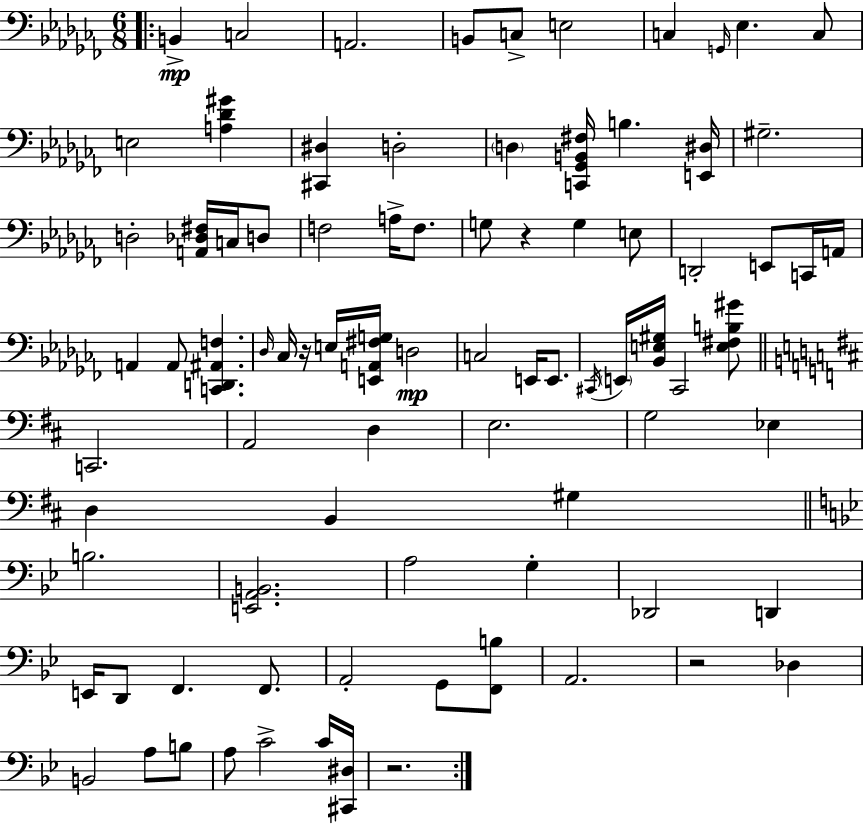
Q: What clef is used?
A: bass